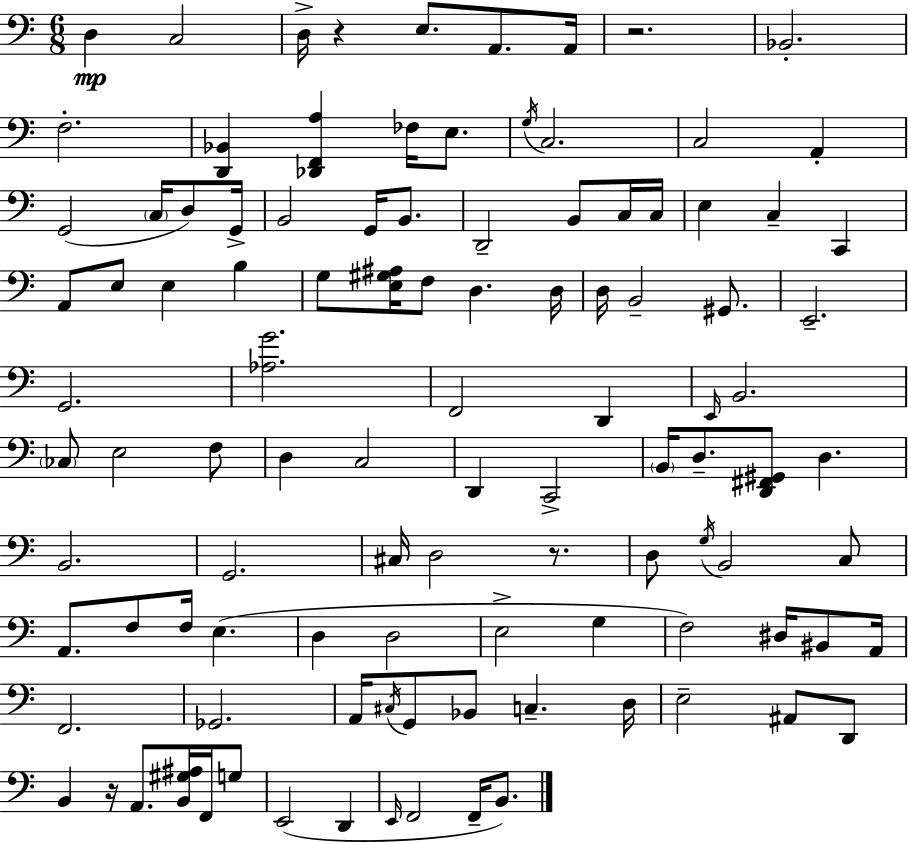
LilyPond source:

{
  \clef bass
  \numericTimeSignature
  \time 6/8
  \key a \minor
  d4\mp c2 | d16-> r4 e8. a,8. a,16 | r2. | bes,2.-. | \break f2.-. | <d, bes,>4 <des, f, a>4 fes16 e8. | \acciaccatura { g16 } c2. | c2 a,4-. | \break g,2( \parenthesize c16 d8) g,16-> | b,2 g,16 b,8. | d,2-- b,8 c16 c16 | e4 c4-- c,4 | \break a,8 e8 e4 b4 | g8 <e gis ais>16 f8 d4. d16 | d16 b,2-- gis,8. | e,2.-- | \break g,2. | <aes g'>2. | f,2 d,4 | \grace { e,16 } b,2. | \break \parenthesize ces8 e2 f8 | d4 c2 | d,4 c,2-> | \parenthesize b,16 d8.-- <d, fis, gis,>8 d4. | \break b,2. | g,2. | cis16 d2 r8. | d8 \acciaccatura { g16 } b,2 c8 | \break a,8. f8 f16 e4.( | d4 d2 | e2-> g4 | f2) dis16 bis,8 a,16 | \break f,2. | ges,2. | a,16 \acciaccatura { cis16 } g,8 bes,8 c4.-- d16 | e2-- ais,8 d,8 | \break b,4 r16 a,8. <b, gis ais>16 f,16 g8 | e,2( d,4 | \grace { e,16 } f,2 f,16-- b,8.) | \bar "|."
}